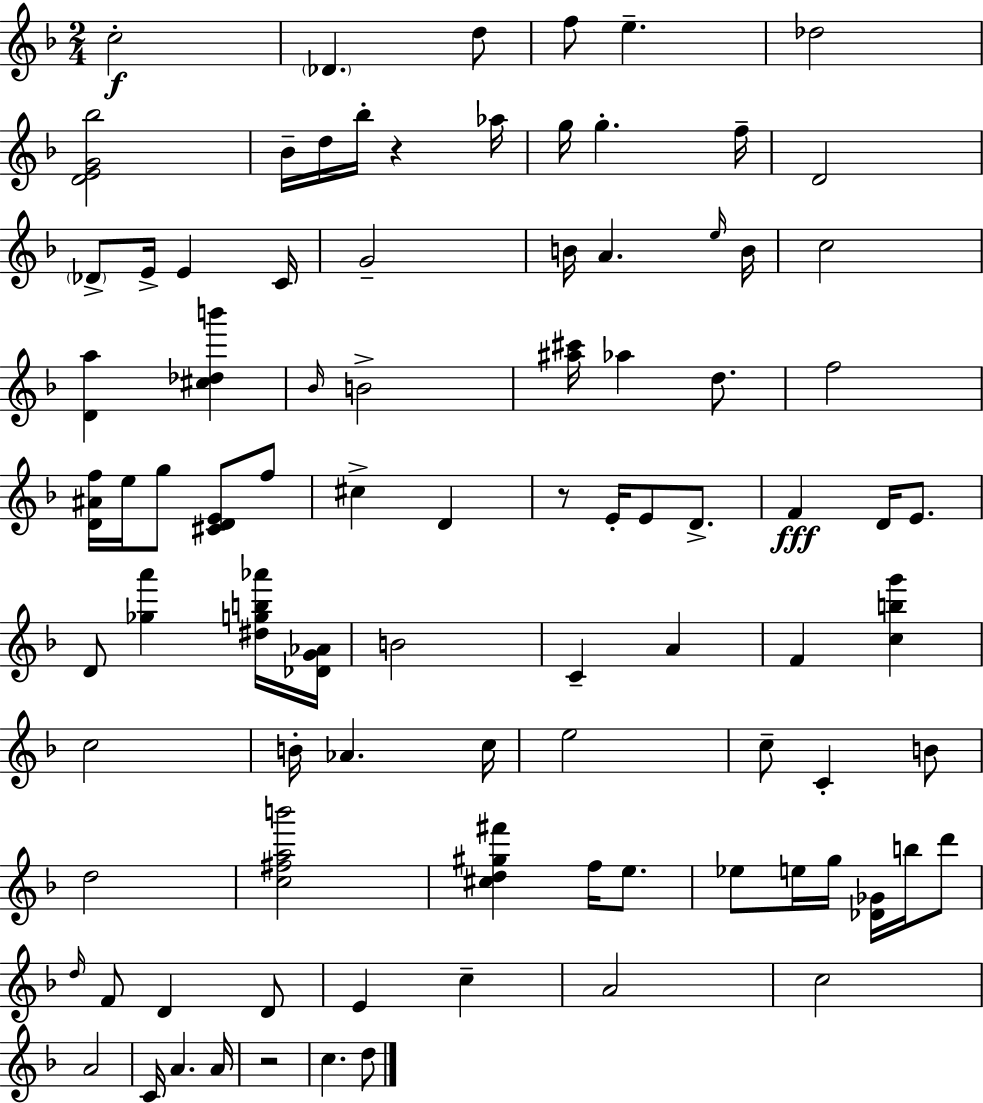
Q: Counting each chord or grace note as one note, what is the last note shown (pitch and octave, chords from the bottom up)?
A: D5